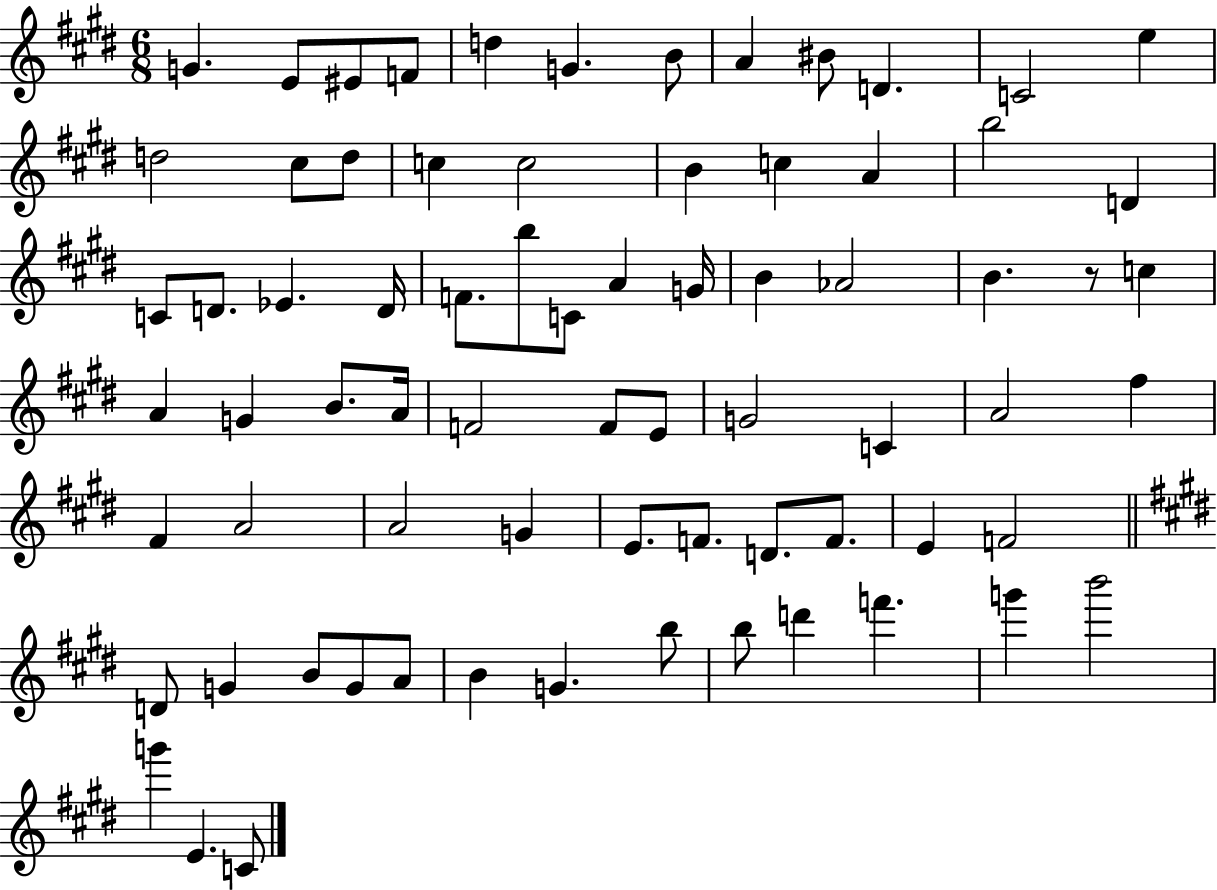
X:1
T:
M:6/8
L:1/8
K:E
=G3 E ^E =F | =d2 =G3 B | A2 ^B =D3 | =C4 e2 |
=d4 c =d | =c2 =c4 | B2 =c2 A2 | b4 =D2 |
=C =D3/2 _E3 =D/2 | =F3/2 b =C A2 =G/2 | B2 _A4 | B3 z =c2 |
A2 =G2 B3/2 A/2 | =F4 =F E | =G4 =C2 | A4 f2 |
F2 A4 | A4 =G2 | E3/2 =F3/2 =D3/2 =F3/2 | E2 =F4 ||
K:E
=D =G2 B =G A | B2 =G3 b | b =d'2 =f'3 | =g'2 b'4 |
=g'2 E3 =C |]